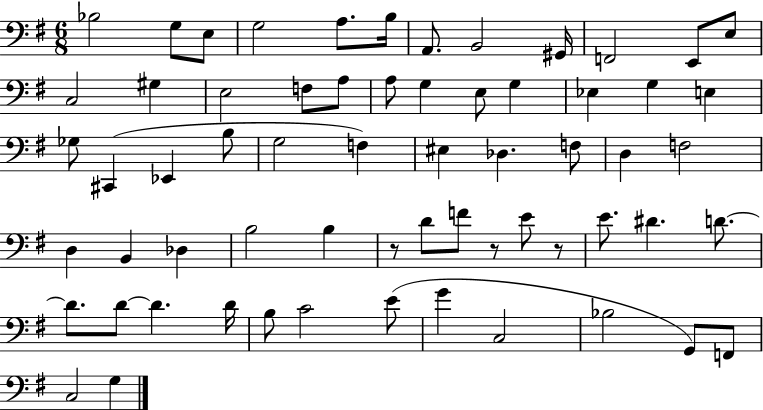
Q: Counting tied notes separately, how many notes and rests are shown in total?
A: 63